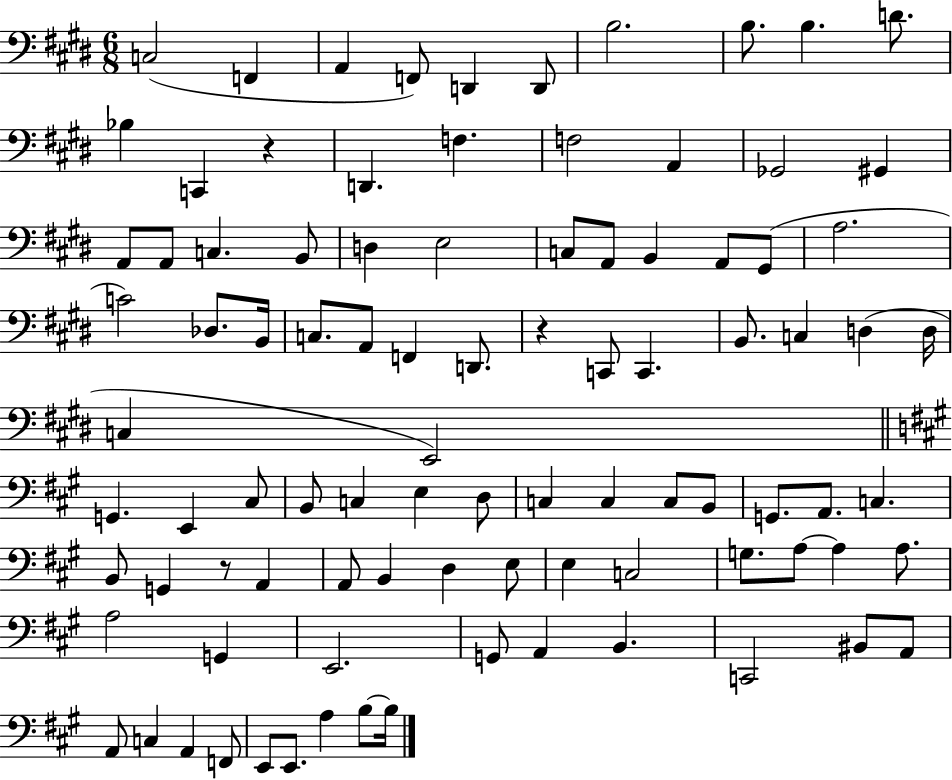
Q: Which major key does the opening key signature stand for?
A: E major